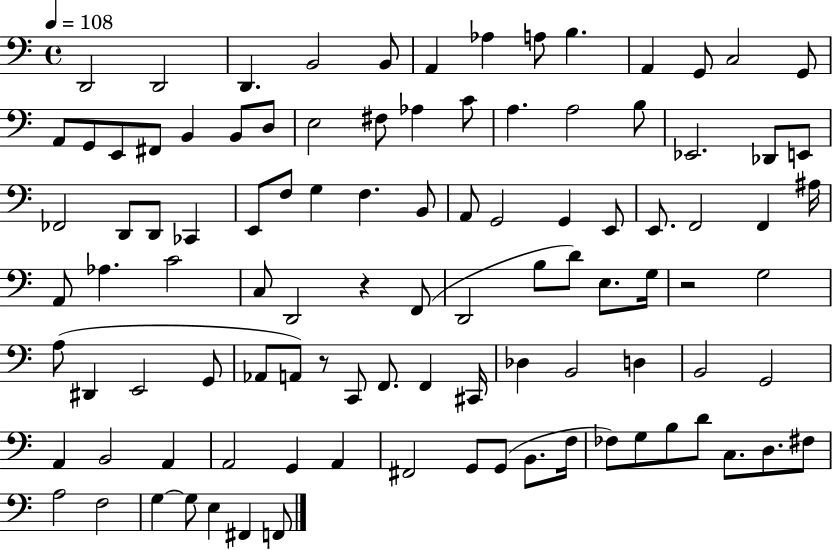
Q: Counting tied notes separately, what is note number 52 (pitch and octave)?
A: D2